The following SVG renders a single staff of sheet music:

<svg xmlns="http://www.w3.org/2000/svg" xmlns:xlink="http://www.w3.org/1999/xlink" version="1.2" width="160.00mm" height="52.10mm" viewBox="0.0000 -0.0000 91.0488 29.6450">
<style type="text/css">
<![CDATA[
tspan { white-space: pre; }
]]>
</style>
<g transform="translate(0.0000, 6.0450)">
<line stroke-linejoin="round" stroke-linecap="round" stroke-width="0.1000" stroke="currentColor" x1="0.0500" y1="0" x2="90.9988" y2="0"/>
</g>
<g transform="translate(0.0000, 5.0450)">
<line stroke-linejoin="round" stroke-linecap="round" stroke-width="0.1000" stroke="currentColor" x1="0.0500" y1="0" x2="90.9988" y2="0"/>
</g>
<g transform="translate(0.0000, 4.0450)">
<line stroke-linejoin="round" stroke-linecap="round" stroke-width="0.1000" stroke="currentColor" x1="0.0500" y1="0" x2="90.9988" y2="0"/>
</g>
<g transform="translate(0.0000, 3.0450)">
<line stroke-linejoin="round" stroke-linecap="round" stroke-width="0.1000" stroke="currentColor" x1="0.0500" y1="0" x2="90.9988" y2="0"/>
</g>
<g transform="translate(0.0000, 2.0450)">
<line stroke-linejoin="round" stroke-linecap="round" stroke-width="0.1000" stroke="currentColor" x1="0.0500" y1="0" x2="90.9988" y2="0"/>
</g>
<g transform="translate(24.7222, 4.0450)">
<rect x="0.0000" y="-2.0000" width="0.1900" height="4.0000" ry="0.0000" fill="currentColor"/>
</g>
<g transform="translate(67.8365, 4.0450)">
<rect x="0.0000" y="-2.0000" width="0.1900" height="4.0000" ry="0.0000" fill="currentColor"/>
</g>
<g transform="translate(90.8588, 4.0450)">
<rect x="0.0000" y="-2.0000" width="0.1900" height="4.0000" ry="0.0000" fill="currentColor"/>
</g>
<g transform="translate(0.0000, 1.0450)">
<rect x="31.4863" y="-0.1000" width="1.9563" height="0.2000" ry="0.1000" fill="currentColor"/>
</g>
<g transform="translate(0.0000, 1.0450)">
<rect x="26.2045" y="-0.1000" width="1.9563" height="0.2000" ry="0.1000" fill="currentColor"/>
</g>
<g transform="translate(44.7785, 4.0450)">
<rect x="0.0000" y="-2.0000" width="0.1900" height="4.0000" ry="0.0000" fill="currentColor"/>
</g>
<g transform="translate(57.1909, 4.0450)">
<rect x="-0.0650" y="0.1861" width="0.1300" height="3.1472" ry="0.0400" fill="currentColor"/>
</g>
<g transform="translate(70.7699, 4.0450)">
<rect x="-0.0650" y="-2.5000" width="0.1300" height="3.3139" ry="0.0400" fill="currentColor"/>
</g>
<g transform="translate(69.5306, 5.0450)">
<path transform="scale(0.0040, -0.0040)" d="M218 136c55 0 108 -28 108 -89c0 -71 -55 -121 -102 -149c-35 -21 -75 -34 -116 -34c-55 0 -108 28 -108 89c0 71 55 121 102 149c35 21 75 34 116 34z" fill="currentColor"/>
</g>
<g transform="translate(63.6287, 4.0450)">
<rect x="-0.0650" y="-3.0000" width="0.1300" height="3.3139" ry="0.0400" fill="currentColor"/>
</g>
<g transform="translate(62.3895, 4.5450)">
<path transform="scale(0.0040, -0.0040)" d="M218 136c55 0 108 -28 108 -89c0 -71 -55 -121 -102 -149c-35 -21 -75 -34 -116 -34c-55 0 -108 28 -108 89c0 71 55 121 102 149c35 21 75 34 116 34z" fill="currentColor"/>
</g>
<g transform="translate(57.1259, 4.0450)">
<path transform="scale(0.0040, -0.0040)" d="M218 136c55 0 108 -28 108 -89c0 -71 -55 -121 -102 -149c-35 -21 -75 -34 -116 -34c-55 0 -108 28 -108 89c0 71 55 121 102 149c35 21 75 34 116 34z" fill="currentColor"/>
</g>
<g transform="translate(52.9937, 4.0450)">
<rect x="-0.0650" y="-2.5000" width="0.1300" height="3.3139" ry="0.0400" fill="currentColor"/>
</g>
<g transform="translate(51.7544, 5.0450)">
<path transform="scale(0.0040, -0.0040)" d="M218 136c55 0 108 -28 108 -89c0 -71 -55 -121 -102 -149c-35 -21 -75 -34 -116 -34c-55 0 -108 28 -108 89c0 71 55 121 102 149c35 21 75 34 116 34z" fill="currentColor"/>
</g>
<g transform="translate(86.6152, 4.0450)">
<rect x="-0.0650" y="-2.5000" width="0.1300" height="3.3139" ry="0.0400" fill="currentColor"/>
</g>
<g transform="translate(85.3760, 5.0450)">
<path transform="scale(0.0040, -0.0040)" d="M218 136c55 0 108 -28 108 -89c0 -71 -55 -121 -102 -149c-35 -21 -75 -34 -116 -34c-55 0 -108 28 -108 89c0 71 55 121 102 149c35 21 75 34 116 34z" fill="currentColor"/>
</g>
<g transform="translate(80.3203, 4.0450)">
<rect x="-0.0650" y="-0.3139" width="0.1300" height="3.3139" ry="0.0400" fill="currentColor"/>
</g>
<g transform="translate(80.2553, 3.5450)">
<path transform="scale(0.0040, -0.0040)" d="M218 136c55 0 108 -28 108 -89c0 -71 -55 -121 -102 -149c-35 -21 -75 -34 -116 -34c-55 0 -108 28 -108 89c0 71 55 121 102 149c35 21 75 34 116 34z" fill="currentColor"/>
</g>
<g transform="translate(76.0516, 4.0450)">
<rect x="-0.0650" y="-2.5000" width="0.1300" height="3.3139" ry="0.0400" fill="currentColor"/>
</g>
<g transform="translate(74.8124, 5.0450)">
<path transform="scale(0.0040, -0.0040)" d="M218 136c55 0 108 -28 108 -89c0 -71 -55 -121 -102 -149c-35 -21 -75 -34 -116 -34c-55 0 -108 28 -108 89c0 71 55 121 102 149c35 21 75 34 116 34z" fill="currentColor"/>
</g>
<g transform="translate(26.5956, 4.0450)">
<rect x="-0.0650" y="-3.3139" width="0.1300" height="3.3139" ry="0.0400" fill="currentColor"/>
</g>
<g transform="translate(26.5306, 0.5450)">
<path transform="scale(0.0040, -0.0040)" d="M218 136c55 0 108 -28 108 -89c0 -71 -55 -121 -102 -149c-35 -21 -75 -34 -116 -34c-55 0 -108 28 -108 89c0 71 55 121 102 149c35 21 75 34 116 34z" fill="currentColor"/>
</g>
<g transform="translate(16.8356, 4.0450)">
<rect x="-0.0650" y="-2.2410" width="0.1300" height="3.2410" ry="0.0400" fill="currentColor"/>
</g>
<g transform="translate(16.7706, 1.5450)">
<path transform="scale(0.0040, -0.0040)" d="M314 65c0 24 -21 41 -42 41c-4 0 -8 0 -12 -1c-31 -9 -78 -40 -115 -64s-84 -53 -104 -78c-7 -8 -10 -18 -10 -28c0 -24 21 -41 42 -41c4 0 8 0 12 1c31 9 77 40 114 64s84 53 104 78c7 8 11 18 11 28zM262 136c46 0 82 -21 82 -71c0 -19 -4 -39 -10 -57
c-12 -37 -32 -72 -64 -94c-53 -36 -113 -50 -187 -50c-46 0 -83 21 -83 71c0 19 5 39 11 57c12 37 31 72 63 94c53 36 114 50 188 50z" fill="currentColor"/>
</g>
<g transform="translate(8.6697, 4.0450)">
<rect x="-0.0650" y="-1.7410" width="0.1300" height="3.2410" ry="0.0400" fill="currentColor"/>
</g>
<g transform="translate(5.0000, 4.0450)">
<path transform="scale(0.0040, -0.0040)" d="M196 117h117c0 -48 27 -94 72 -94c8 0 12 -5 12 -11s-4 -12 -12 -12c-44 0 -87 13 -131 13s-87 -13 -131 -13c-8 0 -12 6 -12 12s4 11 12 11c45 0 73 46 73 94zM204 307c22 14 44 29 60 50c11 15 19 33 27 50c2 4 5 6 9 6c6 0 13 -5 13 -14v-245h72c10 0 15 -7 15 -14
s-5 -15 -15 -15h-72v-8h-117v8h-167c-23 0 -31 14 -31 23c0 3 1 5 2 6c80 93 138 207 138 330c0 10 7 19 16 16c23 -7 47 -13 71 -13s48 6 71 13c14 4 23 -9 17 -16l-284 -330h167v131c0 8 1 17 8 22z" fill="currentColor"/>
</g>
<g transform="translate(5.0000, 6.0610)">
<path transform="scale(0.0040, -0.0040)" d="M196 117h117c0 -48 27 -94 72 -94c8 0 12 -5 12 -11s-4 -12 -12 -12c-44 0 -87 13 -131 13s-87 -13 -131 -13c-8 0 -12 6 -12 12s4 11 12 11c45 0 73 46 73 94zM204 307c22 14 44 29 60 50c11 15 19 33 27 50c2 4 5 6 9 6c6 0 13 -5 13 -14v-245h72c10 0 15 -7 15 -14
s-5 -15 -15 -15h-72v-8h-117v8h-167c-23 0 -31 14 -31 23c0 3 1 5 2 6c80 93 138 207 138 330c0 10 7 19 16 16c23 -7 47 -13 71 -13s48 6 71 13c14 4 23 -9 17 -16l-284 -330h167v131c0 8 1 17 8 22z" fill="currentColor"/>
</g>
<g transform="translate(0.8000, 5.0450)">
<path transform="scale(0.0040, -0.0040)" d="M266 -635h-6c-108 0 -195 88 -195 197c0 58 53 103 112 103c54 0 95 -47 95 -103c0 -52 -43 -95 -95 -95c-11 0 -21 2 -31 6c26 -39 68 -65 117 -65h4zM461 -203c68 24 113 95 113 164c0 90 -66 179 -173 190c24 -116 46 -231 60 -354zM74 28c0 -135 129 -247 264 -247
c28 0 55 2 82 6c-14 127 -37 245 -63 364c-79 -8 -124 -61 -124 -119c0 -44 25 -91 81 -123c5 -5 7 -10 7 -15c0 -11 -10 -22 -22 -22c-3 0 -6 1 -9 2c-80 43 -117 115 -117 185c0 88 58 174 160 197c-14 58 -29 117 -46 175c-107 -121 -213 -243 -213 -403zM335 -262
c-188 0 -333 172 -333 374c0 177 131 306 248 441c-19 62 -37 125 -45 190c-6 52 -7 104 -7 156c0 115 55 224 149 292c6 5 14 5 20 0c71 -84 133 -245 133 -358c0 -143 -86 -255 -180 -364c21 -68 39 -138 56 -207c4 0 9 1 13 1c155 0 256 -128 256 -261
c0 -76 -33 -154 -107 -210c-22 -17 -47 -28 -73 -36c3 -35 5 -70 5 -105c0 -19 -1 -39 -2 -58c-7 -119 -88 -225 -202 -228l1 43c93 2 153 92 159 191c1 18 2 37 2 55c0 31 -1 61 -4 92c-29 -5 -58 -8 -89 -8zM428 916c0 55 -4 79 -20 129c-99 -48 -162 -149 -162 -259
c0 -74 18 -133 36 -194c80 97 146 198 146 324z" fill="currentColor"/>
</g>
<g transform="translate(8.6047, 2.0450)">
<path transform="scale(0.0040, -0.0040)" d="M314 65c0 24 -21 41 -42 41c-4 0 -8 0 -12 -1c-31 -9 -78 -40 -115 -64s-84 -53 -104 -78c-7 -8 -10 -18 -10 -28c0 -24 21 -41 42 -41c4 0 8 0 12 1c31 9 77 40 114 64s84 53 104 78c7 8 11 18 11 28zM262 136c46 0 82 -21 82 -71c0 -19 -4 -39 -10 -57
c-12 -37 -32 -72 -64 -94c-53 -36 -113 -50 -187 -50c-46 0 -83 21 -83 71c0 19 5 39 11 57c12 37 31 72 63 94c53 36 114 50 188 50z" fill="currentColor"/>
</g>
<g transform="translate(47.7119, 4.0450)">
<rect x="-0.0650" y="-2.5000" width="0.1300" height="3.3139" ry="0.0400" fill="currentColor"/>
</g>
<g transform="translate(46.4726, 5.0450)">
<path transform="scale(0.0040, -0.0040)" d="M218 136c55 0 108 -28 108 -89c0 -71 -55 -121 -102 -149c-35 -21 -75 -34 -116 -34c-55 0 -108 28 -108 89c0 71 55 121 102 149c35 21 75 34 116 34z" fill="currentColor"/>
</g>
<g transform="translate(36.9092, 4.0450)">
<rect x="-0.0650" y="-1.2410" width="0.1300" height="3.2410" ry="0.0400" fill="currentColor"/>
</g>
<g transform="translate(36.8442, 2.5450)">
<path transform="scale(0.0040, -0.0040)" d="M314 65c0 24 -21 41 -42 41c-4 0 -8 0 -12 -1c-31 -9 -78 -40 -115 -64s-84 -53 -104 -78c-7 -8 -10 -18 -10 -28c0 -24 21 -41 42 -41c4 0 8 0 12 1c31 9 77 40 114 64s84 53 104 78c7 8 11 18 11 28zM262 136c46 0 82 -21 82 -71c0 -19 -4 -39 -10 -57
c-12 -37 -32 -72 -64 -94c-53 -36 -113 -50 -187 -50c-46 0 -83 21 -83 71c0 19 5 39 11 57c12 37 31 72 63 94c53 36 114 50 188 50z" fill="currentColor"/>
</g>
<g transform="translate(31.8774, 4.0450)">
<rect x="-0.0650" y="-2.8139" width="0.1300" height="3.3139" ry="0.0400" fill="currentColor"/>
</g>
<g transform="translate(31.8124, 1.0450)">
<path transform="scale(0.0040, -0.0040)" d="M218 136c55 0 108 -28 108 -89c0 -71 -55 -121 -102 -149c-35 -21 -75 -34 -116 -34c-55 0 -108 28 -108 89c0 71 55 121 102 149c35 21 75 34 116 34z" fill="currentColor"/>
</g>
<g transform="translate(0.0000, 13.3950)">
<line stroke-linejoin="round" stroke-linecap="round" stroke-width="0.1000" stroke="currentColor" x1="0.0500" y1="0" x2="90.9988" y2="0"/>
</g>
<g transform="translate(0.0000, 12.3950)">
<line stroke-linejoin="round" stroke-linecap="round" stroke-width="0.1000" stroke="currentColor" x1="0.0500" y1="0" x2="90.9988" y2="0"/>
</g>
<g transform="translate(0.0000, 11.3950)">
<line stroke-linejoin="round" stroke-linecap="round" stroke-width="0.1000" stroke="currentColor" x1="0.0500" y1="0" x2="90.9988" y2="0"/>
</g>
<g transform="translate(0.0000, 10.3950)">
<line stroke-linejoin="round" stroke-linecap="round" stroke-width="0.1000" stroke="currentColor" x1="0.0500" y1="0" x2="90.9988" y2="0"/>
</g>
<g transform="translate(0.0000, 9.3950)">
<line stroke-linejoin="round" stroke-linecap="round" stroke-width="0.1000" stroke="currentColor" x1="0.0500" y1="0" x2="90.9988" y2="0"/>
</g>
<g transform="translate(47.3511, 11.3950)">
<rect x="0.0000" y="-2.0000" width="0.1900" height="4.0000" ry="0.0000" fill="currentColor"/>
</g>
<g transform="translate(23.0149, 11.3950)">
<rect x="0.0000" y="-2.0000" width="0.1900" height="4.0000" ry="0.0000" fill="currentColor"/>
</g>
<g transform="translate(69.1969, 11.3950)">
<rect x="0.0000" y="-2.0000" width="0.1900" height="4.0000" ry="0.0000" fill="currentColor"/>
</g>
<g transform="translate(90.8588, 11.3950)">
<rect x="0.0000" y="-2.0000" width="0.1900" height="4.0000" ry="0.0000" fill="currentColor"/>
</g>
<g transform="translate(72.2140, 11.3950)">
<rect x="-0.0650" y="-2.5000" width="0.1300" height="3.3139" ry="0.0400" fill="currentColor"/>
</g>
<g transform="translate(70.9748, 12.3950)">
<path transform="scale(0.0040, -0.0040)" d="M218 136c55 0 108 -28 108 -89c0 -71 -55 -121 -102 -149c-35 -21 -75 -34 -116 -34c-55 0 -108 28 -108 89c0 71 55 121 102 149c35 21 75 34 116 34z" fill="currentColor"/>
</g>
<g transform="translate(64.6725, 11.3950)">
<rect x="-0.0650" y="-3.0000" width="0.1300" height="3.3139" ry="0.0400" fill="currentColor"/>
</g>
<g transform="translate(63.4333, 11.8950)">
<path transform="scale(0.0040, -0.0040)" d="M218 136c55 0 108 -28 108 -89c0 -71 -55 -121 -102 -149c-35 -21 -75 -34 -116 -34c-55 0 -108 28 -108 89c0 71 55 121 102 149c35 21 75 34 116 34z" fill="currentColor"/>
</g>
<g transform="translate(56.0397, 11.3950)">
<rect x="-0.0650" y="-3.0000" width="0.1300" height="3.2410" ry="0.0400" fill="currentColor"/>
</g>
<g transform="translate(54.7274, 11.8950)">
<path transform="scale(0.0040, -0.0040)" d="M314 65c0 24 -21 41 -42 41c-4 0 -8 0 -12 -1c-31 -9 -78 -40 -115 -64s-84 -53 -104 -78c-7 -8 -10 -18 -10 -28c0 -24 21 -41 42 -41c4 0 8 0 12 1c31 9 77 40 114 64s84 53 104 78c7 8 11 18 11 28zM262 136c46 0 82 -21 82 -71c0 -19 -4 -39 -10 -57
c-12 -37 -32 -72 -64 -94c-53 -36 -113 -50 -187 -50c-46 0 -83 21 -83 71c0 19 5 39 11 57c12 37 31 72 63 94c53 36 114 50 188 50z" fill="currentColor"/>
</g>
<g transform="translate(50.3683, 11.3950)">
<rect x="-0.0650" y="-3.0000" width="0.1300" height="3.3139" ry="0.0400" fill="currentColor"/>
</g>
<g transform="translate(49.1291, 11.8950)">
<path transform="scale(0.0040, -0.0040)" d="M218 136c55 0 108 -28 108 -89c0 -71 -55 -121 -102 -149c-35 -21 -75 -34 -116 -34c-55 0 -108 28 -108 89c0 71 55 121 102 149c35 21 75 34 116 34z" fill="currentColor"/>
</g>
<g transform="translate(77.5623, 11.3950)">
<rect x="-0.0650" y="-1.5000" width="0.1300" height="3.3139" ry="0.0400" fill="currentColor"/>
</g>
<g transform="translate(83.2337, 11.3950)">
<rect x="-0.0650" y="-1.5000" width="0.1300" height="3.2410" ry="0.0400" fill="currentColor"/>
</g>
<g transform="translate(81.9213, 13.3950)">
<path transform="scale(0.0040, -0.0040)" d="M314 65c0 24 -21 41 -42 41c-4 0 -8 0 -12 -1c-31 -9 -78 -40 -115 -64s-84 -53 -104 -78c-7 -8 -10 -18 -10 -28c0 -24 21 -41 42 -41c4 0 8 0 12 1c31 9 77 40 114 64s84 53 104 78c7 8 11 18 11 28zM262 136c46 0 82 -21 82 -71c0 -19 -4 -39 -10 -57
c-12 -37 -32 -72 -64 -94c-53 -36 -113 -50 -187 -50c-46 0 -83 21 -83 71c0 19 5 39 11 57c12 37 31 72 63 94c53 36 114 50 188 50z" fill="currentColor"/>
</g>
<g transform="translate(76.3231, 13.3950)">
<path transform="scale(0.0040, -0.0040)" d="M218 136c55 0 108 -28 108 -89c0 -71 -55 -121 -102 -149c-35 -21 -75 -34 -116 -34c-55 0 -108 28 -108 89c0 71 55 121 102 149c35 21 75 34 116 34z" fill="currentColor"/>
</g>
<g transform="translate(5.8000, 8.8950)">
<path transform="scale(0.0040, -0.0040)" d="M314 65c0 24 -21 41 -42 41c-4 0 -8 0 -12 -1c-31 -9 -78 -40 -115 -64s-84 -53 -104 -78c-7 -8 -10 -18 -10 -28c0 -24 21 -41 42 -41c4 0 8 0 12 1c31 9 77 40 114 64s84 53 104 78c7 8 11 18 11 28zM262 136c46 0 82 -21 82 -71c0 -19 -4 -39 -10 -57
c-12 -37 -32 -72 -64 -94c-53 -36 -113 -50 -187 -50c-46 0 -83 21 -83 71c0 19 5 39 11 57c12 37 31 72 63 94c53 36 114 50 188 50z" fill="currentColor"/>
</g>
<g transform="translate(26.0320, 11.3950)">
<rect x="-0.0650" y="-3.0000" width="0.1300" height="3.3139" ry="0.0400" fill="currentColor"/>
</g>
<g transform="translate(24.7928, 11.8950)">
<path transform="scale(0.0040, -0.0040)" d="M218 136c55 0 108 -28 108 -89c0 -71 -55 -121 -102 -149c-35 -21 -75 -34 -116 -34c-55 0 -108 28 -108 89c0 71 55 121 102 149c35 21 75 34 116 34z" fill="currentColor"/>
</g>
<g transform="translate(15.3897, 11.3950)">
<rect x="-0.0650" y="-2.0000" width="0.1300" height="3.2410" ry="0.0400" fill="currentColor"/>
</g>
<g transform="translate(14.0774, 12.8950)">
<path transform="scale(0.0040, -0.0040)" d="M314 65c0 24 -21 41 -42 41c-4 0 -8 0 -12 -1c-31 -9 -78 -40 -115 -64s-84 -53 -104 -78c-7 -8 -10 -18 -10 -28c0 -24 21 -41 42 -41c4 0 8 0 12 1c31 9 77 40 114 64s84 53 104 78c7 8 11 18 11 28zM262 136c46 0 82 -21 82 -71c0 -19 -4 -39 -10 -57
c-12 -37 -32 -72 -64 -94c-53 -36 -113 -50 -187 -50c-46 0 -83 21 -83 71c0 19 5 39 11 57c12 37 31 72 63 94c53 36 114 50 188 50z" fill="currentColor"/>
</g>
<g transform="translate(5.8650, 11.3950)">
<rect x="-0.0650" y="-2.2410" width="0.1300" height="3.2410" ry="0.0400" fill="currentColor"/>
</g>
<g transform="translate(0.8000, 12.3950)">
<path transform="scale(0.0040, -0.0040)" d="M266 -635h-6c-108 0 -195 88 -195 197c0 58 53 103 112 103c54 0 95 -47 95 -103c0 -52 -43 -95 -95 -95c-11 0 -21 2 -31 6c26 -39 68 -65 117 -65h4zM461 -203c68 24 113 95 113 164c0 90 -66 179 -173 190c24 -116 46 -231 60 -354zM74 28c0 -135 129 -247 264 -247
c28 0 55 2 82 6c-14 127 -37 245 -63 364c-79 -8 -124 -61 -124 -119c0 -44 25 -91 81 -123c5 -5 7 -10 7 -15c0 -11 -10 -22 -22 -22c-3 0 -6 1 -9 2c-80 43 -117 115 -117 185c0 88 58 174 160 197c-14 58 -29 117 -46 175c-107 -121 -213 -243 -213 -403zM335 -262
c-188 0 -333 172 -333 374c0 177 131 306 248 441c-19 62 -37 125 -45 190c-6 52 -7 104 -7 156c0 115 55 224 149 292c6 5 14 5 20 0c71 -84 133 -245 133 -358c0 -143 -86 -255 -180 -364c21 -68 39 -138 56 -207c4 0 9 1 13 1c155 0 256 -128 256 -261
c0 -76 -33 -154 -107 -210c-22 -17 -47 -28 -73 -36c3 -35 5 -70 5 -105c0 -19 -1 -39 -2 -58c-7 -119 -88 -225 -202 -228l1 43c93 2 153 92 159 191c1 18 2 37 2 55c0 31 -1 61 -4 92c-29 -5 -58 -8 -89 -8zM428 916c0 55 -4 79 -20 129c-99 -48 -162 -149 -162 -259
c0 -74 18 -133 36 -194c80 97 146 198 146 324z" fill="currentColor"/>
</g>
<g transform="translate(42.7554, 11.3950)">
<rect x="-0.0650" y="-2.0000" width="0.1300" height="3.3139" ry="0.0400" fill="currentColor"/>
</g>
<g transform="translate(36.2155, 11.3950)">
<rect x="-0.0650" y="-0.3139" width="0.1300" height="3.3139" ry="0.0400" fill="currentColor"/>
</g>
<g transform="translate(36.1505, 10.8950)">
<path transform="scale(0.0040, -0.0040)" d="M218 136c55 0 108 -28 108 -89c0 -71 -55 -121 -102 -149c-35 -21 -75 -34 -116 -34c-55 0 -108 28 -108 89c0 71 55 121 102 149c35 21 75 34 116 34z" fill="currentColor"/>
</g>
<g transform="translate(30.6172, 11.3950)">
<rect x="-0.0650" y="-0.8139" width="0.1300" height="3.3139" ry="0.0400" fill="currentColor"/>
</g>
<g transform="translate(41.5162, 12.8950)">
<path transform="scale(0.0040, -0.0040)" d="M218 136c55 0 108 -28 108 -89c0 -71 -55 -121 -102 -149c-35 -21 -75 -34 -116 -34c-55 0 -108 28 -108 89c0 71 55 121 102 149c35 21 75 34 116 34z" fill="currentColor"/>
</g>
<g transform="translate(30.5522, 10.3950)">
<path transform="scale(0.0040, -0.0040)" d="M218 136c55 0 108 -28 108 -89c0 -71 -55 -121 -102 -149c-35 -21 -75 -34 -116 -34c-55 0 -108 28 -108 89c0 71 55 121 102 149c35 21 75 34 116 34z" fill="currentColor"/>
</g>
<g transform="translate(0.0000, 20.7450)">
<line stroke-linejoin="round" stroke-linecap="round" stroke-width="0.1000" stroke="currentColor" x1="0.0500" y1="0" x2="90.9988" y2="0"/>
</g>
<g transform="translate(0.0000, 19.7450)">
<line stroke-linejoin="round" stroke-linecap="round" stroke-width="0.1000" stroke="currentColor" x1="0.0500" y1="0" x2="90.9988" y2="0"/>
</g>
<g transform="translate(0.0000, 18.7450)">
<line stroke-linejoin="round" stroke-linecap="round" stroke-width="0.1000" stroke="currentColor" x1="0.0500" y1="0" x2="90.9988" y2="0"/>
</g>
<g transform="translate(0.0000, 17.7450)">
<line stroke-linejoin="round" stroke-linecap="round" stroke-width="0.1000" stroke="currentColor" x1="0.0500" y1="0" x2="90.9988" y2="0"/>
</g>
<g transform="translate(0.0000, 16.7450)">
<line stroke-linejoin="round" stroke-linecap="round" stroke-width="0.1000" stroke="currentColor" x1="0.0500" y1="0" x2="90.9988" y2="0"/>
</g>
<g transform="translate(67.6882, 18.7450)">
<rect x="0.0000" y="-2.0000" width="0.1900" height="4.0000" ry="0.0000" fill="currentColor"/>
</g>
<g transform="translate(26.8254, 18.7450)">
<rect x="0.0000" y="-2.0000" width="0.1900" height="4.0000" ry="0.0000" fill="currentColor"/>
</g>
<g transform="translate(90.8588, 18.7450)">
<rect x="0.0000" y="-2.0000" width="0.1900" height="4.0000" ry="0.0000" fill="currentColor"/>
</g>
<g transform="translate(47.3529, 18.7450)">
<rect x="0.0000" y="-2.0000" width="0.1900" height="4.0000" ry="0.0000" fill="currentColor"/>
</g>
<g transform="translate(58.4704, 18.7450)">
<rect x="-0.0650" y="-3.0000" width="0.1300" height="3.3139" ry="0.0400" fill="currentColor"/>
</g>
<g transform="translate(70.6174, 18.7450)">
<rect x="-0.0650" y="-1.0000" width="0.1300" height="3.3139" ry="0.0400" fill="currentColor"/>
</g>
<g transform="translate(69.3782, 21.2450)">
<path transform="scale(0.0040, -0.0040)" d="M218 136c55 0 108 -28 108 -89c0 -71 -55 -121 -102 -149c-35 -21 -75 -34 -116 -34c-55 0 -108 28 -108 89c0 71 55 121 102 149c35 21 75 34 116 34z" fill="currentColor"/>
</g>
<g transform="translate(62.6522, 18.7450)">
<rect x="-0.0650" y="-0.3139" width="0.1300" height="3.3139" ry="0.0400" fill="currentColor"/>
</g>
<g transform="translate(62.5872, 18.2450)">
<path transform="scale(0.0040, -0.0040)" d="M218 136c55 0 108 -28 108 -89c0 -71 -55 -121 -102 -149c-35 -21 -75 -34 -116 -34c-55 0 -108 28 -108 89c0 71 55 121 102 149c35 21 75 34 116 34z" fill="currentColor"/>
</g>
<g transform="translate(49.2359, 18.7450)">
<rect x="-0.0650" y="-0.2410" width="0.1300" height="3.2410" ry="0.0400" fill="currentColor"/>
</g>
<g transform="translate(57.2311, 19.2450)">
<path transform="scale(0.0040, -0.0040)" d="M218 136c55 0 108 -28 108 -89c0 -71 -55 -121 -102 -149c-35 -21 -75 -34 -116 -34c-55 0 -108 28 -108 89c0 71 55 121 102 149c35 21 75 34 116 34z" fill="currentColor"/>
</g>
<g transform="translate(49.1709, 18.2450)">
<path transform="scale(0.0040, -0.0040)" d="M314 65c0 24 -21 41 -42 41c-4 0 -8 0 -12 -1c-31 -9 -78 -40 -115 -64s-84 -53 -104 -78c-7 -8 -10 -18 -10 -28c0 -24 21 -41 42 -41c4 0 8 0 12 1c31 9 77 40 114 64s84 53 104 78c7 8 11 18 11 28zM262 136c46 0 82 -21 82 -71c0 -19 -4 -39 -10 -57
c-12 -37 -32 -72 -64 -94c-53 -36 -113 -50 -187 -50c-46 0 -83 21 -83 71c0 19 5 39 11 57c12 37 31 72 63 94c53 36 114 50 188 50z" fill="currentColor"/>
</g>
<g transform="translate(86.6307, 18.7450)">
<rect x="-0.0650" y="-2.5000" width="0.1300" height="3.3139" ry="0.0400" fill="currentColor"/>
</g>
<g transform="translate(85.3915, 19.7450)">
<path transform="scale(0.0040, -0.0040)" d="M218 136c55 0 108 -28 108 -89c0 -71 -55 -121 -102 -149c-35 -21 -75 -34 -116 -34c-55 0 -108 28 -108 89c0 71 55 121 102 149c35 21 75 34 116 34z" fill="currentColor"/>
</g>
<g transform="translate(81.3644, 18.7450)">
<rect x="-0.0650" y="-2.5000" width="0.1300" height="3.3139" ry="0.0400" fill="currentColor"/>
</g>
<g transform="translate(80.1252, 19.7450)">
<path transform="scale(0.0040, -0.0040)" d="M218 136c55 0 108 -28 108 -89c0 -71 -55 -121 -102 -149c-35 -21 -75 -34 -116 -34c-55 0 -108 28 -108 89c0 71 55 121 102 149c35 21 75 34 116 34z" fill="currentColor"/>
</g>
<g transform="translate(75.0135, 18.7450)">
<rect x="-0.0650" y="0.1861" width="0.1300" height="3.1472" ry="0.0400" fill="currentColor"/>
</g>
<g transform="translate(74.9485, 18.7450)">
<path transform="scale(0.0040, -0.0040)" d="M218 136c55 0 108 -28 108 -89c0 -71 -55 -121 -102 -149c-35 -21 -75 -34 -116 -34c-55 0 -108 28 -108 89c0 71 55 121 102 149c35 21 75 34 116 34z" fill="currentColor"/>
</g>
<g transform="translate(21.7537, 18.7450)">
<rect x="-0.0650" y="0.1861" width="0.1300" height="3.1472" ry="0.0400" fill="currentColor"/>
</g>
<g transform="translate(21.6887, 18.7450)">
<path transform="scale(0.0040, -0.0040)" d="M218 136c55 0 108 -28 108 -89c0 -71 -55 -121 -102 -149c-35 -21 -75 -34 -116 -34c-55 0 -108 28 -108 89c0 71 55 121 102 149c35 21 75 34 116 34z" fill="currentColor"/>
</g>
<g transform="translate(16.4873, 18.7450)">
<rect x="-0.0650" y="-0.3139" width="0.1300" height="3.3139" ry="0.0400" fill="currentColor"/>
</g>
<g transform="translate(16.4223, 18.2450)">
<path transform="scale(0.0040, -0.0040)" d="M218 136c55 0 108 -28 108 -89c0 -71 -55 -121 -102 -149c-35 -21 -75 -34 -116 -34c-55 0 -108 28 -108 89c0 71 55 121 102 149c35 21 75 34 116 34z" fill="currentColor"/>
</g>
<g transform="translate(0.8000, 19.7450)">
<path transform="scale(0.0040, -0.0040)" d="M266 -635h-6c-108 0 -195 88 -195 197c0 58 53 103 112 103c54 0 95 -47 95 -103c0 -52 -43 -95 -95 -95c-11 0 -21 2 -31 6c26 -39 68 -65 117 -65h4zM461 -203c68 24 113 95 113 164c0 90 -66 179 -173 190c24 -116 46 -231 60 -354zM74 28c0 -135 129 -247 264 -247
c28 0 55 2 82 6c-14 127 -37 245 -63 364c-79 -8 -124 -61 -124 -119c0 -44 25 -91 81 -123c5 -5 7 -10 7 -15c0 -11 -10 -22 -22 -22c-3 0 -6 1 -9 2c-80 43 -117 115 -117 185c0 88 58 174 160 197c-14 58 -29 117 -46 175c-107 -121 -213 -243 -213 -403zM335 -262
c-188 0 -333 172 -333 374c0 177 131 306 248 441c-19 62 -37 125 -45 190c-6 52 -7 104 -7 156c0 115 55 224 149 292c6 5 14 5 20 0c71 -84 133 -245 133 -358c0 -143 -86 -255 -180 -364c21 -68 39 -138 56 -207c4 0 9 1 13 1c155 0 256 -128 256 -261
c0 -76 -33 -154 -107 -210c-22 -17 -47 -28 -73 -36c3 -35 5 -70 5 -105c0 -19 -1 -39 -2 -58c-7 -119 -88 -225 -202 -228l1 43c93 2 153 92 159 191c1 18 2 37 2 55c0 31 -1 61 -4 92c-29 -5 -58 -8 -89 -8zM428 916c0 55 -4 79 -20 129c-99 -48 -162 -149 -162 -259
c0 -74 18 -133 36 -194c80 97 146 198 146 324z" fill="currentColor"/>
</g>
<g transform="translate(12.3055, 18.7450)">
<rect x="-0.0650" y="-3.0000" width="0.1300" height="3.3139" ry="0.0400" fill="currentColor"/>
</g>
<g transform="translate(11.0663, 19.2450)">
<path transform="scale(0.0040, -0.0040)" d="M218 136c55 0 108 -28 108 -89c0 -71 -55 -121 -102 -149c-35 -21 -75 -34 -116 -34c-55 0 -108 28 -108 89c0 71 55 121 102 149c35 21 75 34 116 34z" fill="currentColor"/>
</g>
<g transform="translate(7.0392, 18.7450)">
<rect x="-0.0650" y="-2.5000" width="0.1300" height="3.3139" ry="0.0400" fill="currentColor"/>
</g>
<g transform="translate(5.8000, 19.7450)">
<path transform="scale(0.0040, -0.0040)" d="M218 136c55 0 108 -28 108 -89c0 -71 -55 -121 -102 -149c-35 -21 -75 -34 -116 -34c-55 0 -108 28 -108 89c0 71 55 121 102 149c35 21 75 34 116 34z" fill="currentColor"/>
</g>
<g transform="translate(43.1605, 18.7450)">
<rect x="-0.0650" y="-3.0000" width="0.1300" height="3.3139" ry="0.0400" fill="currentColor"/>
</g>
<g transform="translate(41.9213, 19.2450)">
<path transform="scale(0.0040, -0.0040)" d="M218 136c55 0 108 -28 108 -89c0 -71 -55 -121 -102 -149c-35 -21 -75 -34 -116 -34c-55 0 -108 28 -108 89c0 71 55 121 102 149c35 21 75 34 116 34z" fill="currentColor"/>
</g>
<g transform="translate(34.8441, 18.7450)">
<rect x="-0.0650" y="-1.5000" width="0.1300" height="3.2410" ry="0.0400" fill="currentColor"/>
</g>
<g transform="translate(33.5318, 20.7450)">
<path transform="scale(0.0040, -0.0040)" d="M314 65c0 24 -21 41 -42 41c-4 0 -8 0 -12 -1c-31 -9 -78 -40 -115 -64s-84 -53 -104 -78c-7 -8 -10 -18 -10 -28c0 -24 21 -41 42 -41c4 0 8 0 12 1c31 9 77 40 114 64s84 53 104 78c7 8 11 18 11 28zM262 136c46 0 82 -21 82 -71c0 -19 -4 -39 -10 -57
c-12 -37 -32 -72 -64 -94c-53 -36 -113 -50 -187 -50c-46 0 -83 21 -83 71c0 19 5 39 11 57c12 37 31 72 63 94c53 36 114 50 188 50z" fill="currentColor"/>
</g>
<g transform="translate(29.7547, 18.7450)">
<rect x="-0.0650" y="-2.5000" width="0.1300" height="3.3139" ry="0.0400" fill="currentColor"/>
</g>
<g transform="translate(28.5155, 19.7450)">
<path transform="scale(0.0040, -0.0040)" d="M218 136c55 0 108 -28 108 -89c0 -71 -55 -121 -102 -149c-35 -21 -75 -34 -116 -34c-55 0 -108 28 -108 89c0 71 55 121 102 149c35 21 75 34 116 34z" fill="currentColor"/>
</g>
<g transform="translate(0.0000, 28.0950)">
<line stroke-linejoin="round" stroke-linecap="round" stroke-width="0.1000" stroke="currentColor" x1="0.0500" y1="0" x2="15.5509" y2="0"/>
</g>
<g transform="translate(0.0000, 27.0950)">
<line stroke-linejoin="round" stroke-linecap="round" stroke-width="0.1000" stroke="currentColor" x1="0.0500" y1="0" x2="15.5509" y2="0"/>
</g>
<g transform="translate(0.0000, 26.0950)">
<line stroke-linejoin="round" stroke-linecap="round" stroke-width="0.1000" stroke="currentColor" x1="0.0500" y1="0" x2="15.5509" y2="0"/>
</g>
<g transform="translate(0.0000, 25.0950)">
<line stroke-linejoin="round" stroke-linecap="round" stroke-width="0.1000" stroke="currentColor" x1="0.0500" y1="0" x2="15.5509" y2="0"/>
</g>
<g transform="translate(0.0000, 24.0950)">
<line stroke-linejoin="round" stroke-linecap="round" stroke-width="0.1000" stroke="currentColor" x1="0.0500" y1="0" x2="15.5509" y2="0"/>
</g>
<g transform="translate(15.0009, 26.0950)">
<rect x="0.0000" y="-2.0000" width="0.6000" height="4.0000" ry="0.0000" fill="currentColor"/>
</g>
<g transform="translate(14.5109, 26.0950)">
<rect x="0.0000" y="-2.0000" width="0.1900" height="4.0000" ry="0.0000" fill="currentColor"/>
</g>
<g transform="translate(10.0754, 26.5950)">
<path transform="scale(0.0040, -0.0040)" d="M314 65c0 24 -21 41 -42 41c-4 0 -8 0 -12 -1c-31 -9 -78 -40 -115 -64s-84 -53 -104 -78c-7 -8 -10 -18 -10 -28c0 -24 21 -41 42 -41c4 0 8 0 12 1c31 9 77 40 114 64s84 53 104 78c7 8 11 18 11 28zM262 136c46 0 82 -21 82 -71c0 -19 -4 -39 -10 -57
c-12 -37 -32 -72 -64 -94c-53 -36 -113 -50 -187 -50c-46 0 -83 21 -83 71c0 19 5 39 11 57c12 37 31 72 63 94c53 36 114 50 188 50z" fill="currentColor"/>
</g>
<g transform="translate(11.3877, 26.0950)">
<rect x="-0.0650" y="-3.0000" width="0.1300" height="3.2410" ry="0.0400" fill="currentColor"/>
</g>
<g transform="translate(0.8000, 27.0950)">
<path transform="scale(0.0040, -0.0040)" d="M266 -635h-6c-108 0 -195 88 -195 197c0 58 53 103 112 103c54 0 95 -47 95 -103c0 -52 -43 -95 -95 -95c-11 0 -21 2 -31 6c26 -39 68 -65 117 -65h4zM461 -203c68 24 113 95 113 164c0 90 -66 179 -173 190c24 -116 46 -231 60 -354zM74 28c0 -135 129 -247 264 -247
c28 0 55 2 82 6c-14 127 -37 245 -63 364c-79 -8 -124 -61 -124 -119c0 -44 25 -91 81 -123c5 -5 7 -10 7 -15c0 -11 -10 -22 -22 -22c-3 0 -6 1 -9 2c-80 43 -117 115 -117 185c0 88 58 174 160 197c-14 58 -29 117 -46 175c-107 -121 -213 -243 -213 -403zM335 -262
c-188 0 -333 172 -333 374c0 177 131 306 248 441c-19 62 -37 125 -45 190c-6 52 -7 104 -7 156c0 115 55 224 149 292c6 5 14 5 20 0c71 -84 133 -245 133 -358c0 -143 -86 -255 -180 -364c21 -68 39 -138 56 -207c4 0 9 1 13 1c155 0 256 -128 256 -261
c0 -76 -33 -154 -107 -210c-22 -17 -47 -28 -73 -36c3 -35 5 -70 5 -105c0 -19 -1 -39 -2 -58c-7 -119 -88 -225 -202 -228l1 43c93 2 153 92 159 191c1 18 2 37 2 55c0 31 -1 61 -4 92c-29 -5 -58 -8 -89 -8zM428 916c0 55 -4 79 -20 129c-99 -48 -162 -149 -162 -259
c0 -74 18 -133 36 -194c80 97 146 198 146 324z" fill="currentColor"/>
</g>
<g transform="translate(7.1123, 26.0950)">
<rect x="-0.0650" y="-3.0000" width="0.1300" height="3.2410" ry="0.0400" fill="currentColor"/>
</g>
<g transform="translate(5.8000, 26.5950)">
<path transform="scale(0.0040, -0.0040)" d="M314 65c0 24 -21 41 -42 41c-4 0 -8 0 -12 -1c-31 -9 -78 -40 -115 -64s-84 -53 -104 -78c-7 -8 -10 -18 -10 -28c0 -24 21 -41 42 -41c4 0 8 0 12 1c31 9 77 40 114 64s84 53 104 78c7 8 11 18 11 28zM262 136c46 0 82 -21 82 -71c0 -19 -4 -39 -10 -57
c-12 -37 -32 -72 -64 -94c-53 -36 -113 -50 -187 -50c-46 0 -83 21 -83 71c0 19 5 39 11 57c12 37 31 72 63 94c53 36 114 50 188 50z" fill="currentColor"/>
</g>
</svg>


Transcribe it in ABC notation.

X:1
T:
M:4/4
L:1/8
K:C
f4 g4 | b2 a2 e4 | G2 G2 B2 A2 | G2 G2 c2 G2 |
g4 F4 | A2 d2 c2 F2 | A2 A4 A2 | G2 E2 E4 |
G2 A2 c2 B2 | G2 E4 A2 | c4 A2 c2 | D2 B2 G2 G2 |
A4 A4 |]